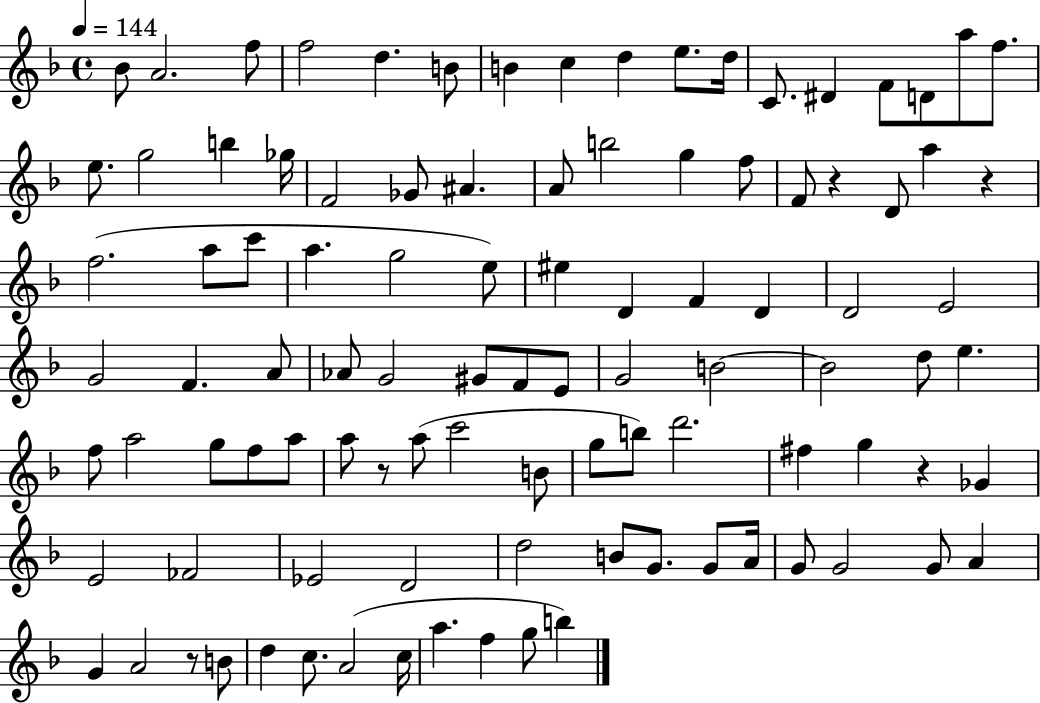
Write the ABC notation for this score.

X:1
T:
M:C
L:1/8
Q:1/4=144
K:F
B A6 f | f4 d3 =B | =B2 c2 d2 e3/2 d/2 | C3/2 ^D2 F =D a f3/2 |
e3/2 g4 =b2 _g/2 | F4 _G ^A3 | A =b4 g2 f | F z2 D a2 z2 |
(f6 a c' | a3 g4 e) | ^e2 D2 F2 D2 | D4 E4 |
G4 F3 A | _A G4 ^G F E | G4 =B4- | =B4 d e3 |
f a4 g f a | a z (a c'4 =B | g =b) d'6 | ^f2 g2 z2 _G2 |
E4 _F4 | _E4 D4 | d4 =B G3/2 G A/2 | G G4 G A2 |
G2 A4 z =B | d2 c3/2 (A4 c/2 | a3 f2 g =b2) |]